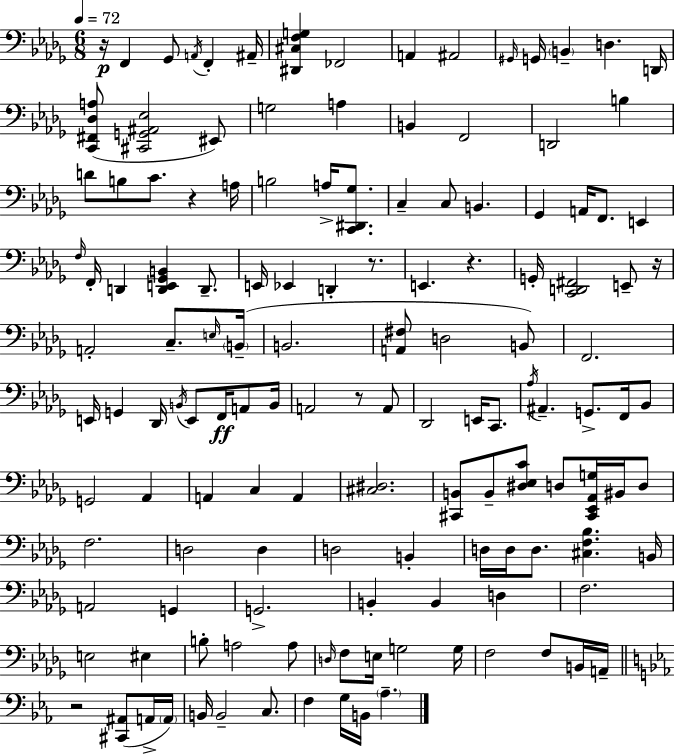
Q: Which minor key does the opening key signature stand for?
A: Bb minor